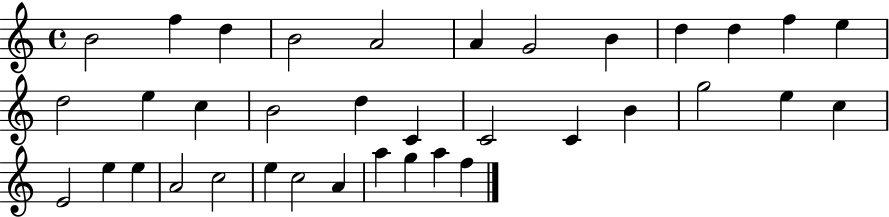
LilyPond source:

{
  \clef treble
  \time 4/4
  \defaultTimeSignature
  \key c \major
  b'2 f''4 d''4 | b'2 a'2 | a'4 g'2 b'4 | d''4 d''4 f''4 e''4 | \break d''2 e''4 c''4 | b'2 d''4 c'4 | c'2 c'4 b'4 | g''2 e''4 c''4 | \break e'2 e''4 e''4 | a'2 c''2 | e''4 c''2 a'4 | a''4 g''4 a''4 f''4 | \break \bar "|."
}